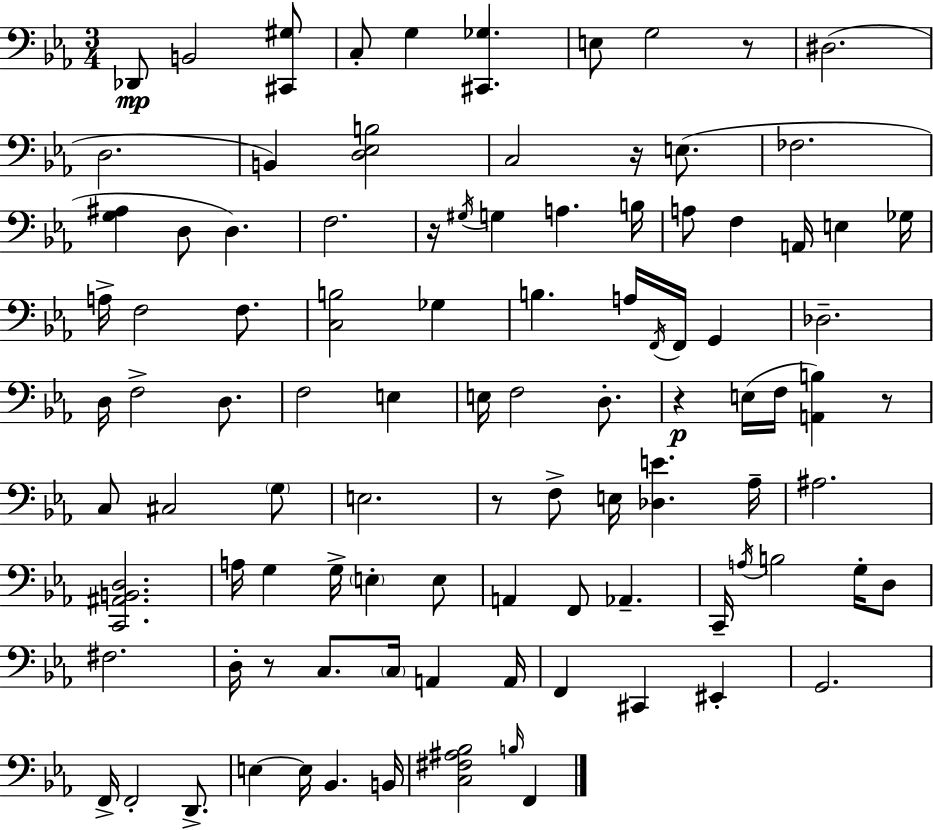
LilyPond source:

{
  \clef bass
  \numericTimeSignature
  \time 3/4
  \key c \minor
  des,8\mp b,2 <cis, gis>8 | c8-. g4 <cis, ges>4. | e8 g2 r8 | dis2.( | \break d2. | b,4) <d ees b>2 | c2 r16 e8.( | fes2. | \break <g ais>4 d8 d4.) | f2. | r16 \acciaccatura { gis16 } g4 a4. b16 | a8 f4 a,16 e4 ges16 | \break a16-> f2 f8. | <c b>2 ges4 | b4. a16 \acciaccatura { f,16 } f,16 g,4 | des2.-- | \break d16 f2-> d8. | f2 e4 | e16 f2 d8.-. | r4\p e16( f16 <a, b>4) r8 | \break c8 cis2 \parenthesize g8 | e2. | r8 f8-> e16 <des e'>4. aes16-- | ais2. | \break <c, ais, b, d>2. | a16 g4 g16-> \parenthesize e4-. e8 | a,4 f,8 aes,4.-- | c,16-- \acciaccatura { a16 } b2 g16-. d8 | \break fis2. | d16-. r8 c8. \parenthesize c16 a,4 a,16 | f,4 cis,4 eis,4-. | g,2. | \break f,16-> f,2-. d,8.-> | e4~ e16 bes,4. b,16 | <c fis ais bes>2 \grace { b16 } f,4 | \bar "|."
}